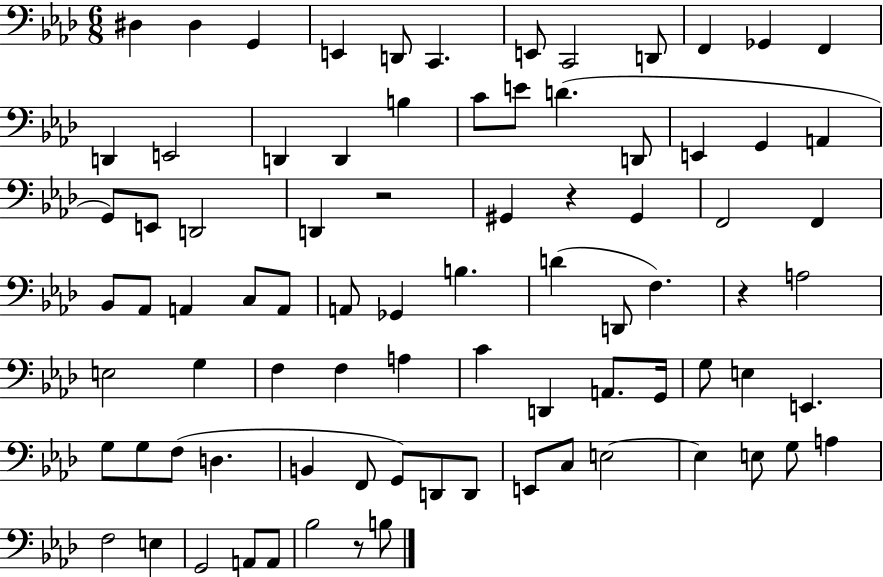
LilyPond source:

{
  \clef bass
  \numericTimeSignature
  \time 6/8
  \key aes \major
  dis4 dis4 g,4 | e,4 d,8 c,4. | e,8 c,2 d,8 | f,4 ges,4 f,4 | \break d,4 e,2 | d,4 d,4 b4 | c'8 e'8 d'4.( d,8 | e,4 g,4 a,4 | \break g,8) e,8 d,2 | d,4 r2 | gis,4 r4 gis,4 | f,2 f,4 | \break bes,8 aes,8 a,4 c8 a,8 | a,8 ges,4 b4. | d'4( d,8 f4.) | r4 a2 | \break e2 g4 | f4 f4 a4 | c'4 d,4 a,8. g,16 | g8 e4 e,4. | \break g8 g8 f8( d4. | b,4 f,8 g,8) d,8 d,8 | e,8 c8 e2~ | e4 e8 g8 a4 | \break f2 e4 | g,2 a,8 a,8 | bes2 r8 b8 | \bar "|."
}